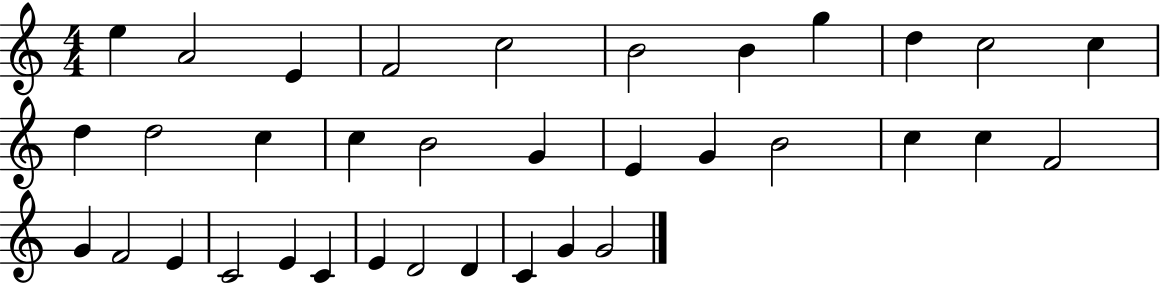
{
  \clef treble
  \numericTimeSignature
  \time 4/4
  \key c \major
  e''4 a'2 e'4 | f'2 c''2 | b'2 b'4 g''4 | d''4 c''2 c''4 | \break d''4 d''2 c''4 | c''4 b'2 g'4 | e'4 g'4 b'2 | c''4 c''4 f'2 | \break g'4 f'2 e'4 | c'2 e'4 c'4 | e'4 d'2 d'4 | c'4 g'4 g'2 | \break \bar "|."
}